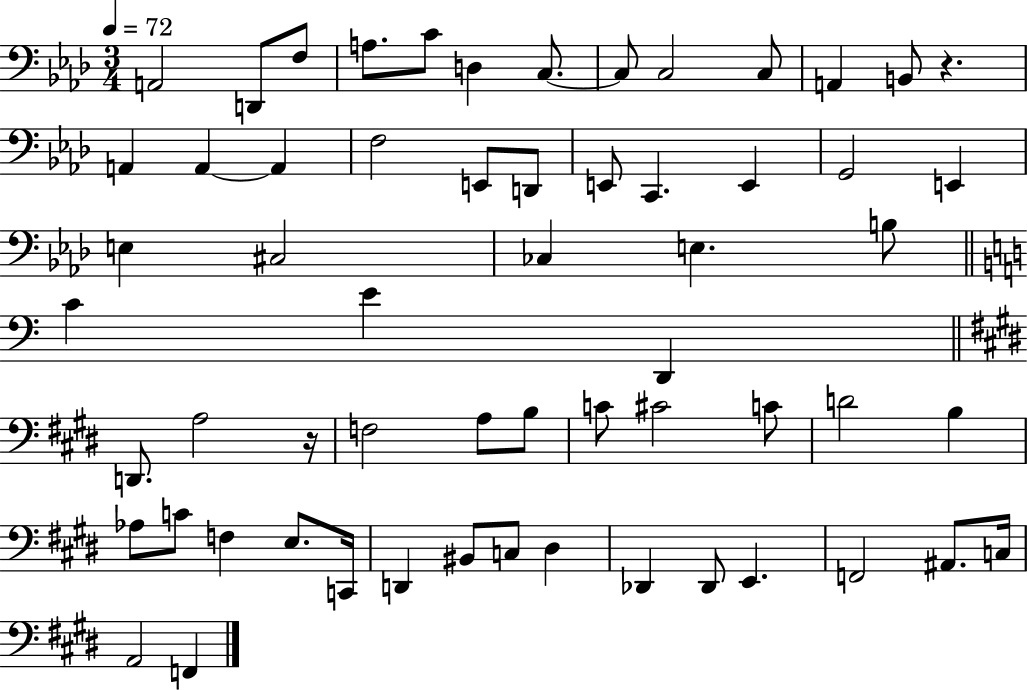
A2/h D2/e F3/e A3/e. C4/e D3/q C3/e. C3/e C3/h C3/e A2/q B2/e R/q. A2/q A2/q A2/q F3/h E2/e D2/e E2/e C2/q. E2/q G2/h E2/q E3/q C#3/h Cb3/q E3/q. B3/e C4/q E4/q D2/q D2/e. A3/h R/s F3/h A3/e B3/e C4/e C#4/h C4/e D4/h B3/q Ab3/e C4/e F3/q E3/e. C2/s D2/q B#2/e C3/e D#3/q Db2/q Db2/e E2/q. F2/h A#2/e. C3/s A2/h F2/q